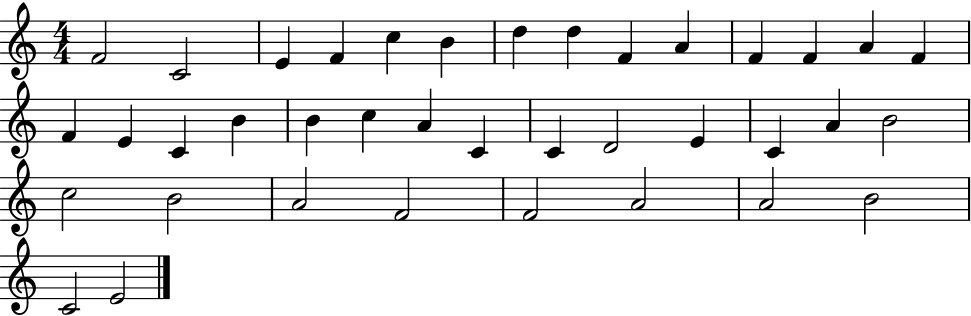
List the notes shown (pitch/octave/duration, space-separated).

F4/h C4/h E4/q F4/q C5/q B4/q D5/q D5/q F4/q A4/q F4/q F4/q A4/q F4/q F4/q E4/q C4/q B4/q B4/q C5/q A4/q C4/q C4/q D4/h E4/q C4/q A4/q B4/h C5/h B4/h A4/h F4/h F4/h A4/h A4/h B4/h C4/h E4/h